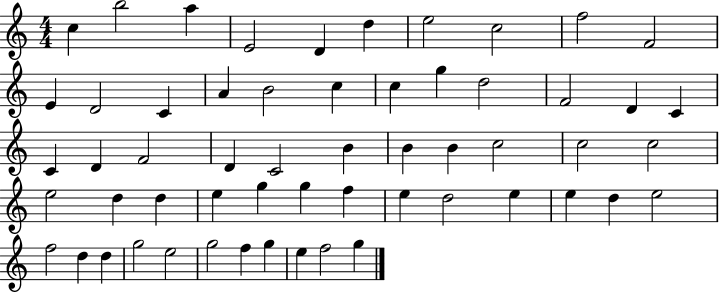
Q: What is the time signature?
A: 4/4